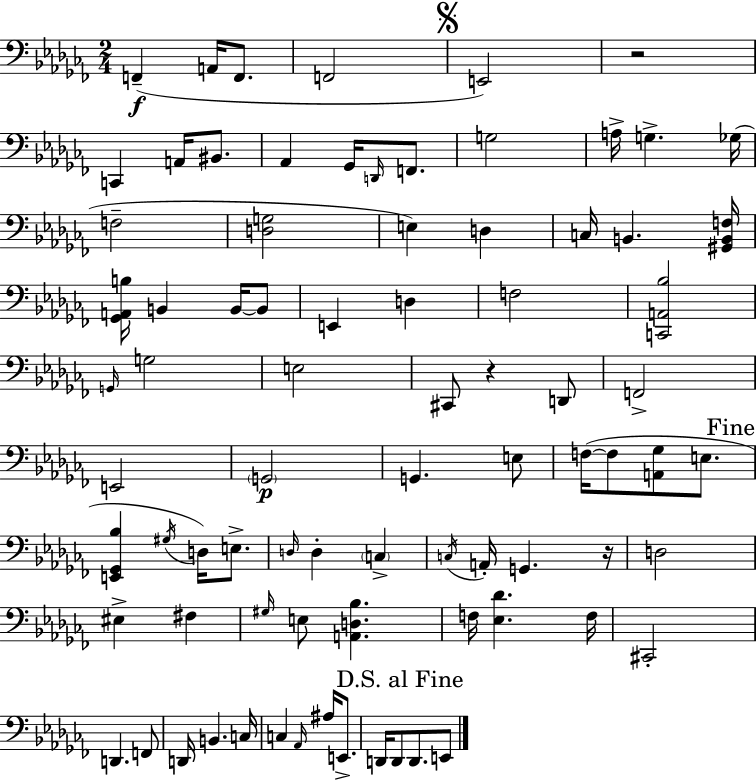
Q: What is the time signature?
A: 2/4